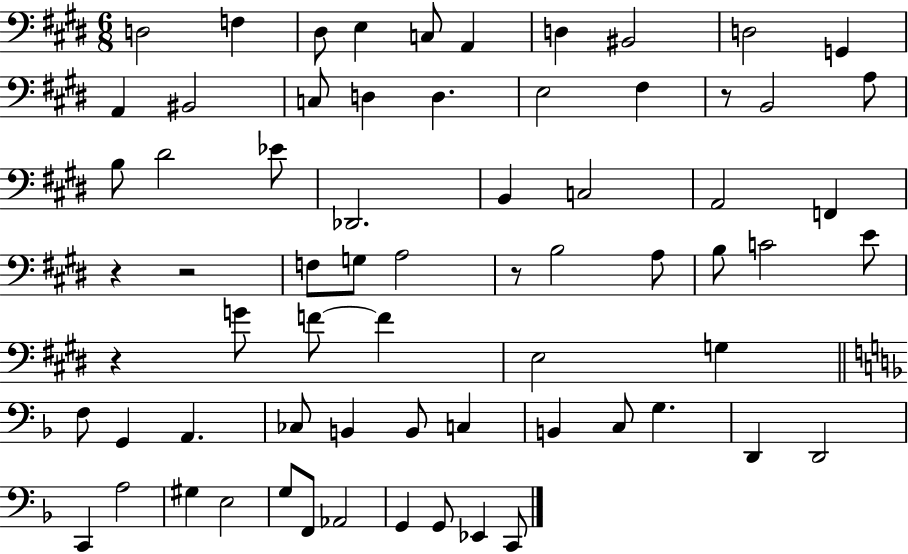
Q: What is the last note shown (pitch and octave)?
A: C2